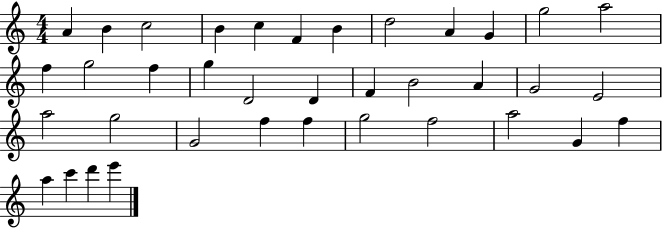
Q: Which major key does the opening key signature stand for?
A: C major